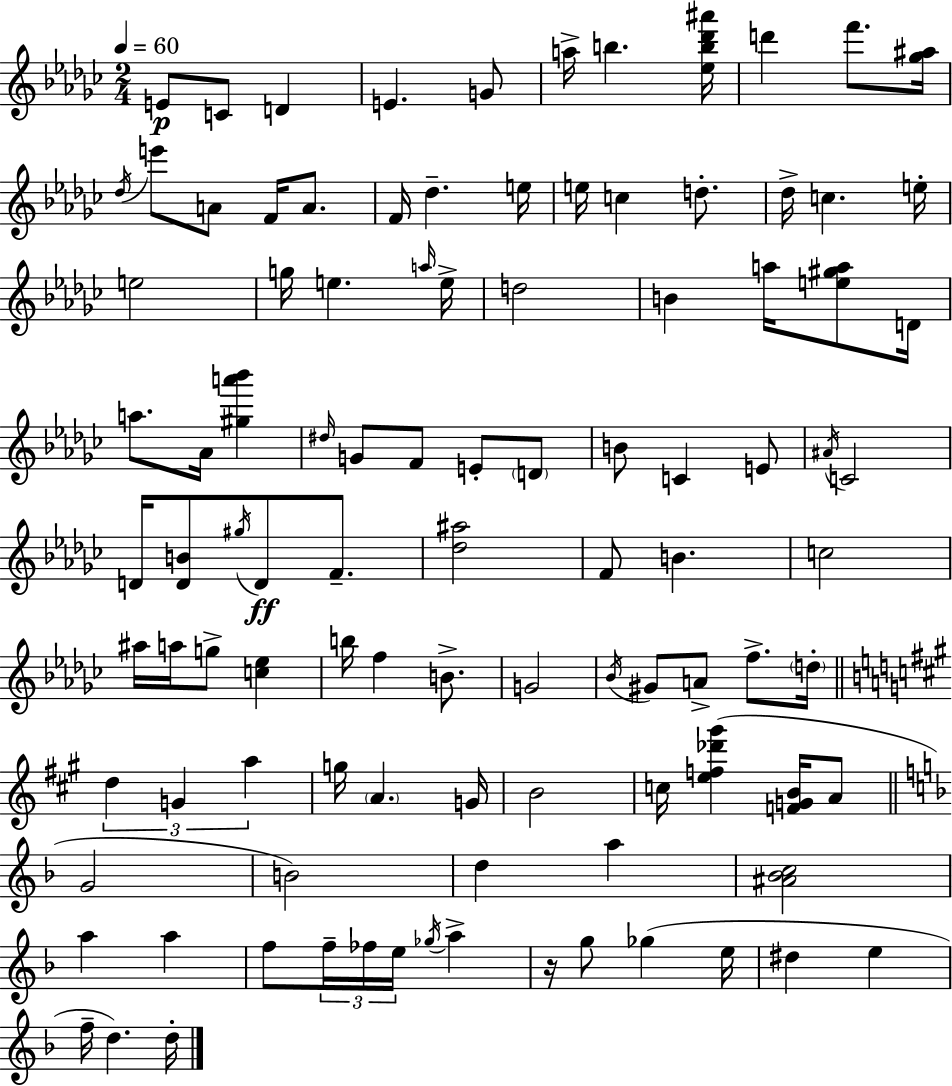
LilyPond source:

{
  \clef treble
  \numericTimeSignature
  \time 2/4
  \key ees \minor
  \tempo 4 = 60
  e'8\p c'8 d'4 | e'4. g'8 | a''16-> b''4. <ees'' b'' des''' ais'''>16 | d'''4 f'''8. <ges'' ais''>16 | \break \acciaccatura { des''16 } e'''8 a'8 f'16 a'8. | f'16 des''4.-- e''16 | e''16 c''4 d''8.-. | des''16-> c''4. e''16-. | \break e''2 | g''16 e''4. \grace { a''16 } e''16-> | d''2 | b'4 a''16 <e'' gis'' a''>8 d'16 | \break a''8. aes'16 <gis'' a''' bes'''>4 | \grace { dis''16 } g'8 f'8 e'8-. \parenthesize d'8 | b'8 c'4 e'8 | \acciaccatura { ais'16 } c'2 | \break d'16 <d' b'>8 \acciaccatura { gis''16 } d'8\ff f'8.-- | <des'' ais''>2 | f'8 b'4. | c''2 | \break ais''16 a''16 g''8-> <c'' ees''>4 | b''16 f''4 b'8.-> | g'2 | \acciaccatura { bes'16 } gis'8 a'8-> f''8.-> \parenthesize d''16-. | \break \bar "||" \break \key a \major \tuplet 3/2 { d''4 g'4 a''4 } | g''16 \parenthesize a'4. g'16 | b'2 | c''16 <e'' f'' des''' gis'''>4( <f' g' b'>16 a'8 | \break \bar "||" \break \key d \minor g'2 | b'2) | d''4 a''4 | <ais' bes' c''>2 | \break a''4 a''4 | f''8 \tuplet 3/2 { f''16-- fes''16 e''16 } \acciaccatura { ges''16 } a''4-> | r16 g''8 ges''4( e''16 | dis''4 e''4 | \break f''16-- d''4.) d''16-. | \bar "|."
}